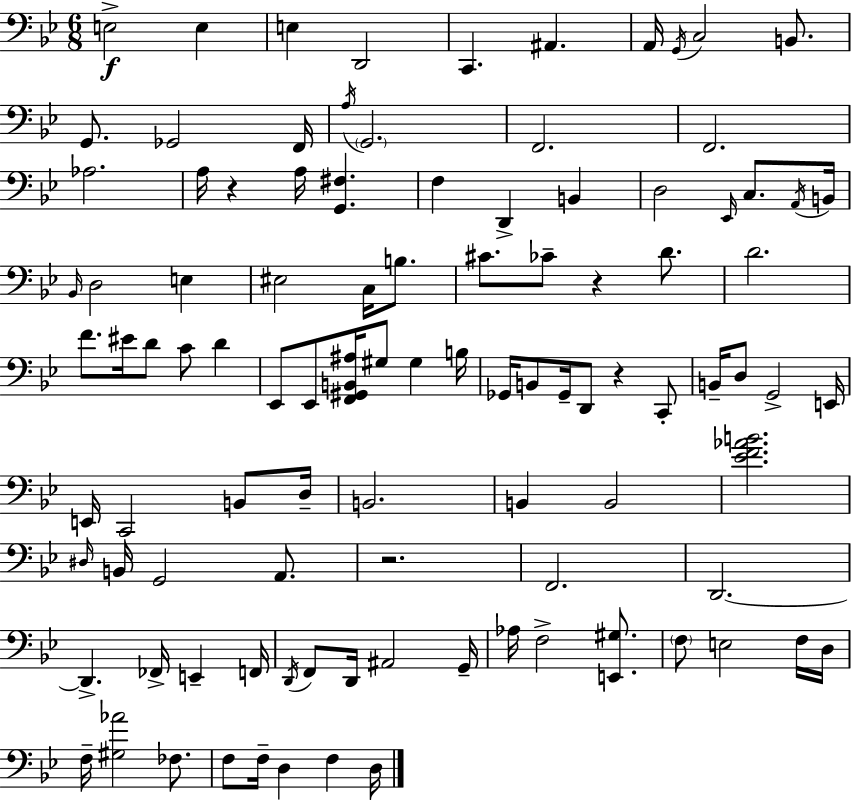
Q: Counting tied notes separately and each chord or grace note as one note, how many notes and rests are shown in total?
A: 101